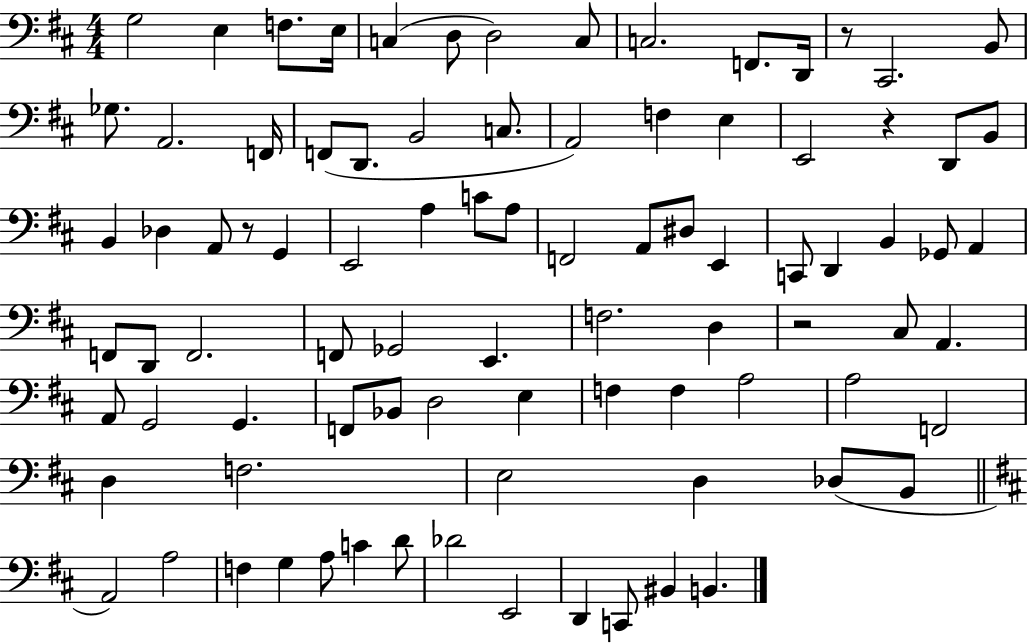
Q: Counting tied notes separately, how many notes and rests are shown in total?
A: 88